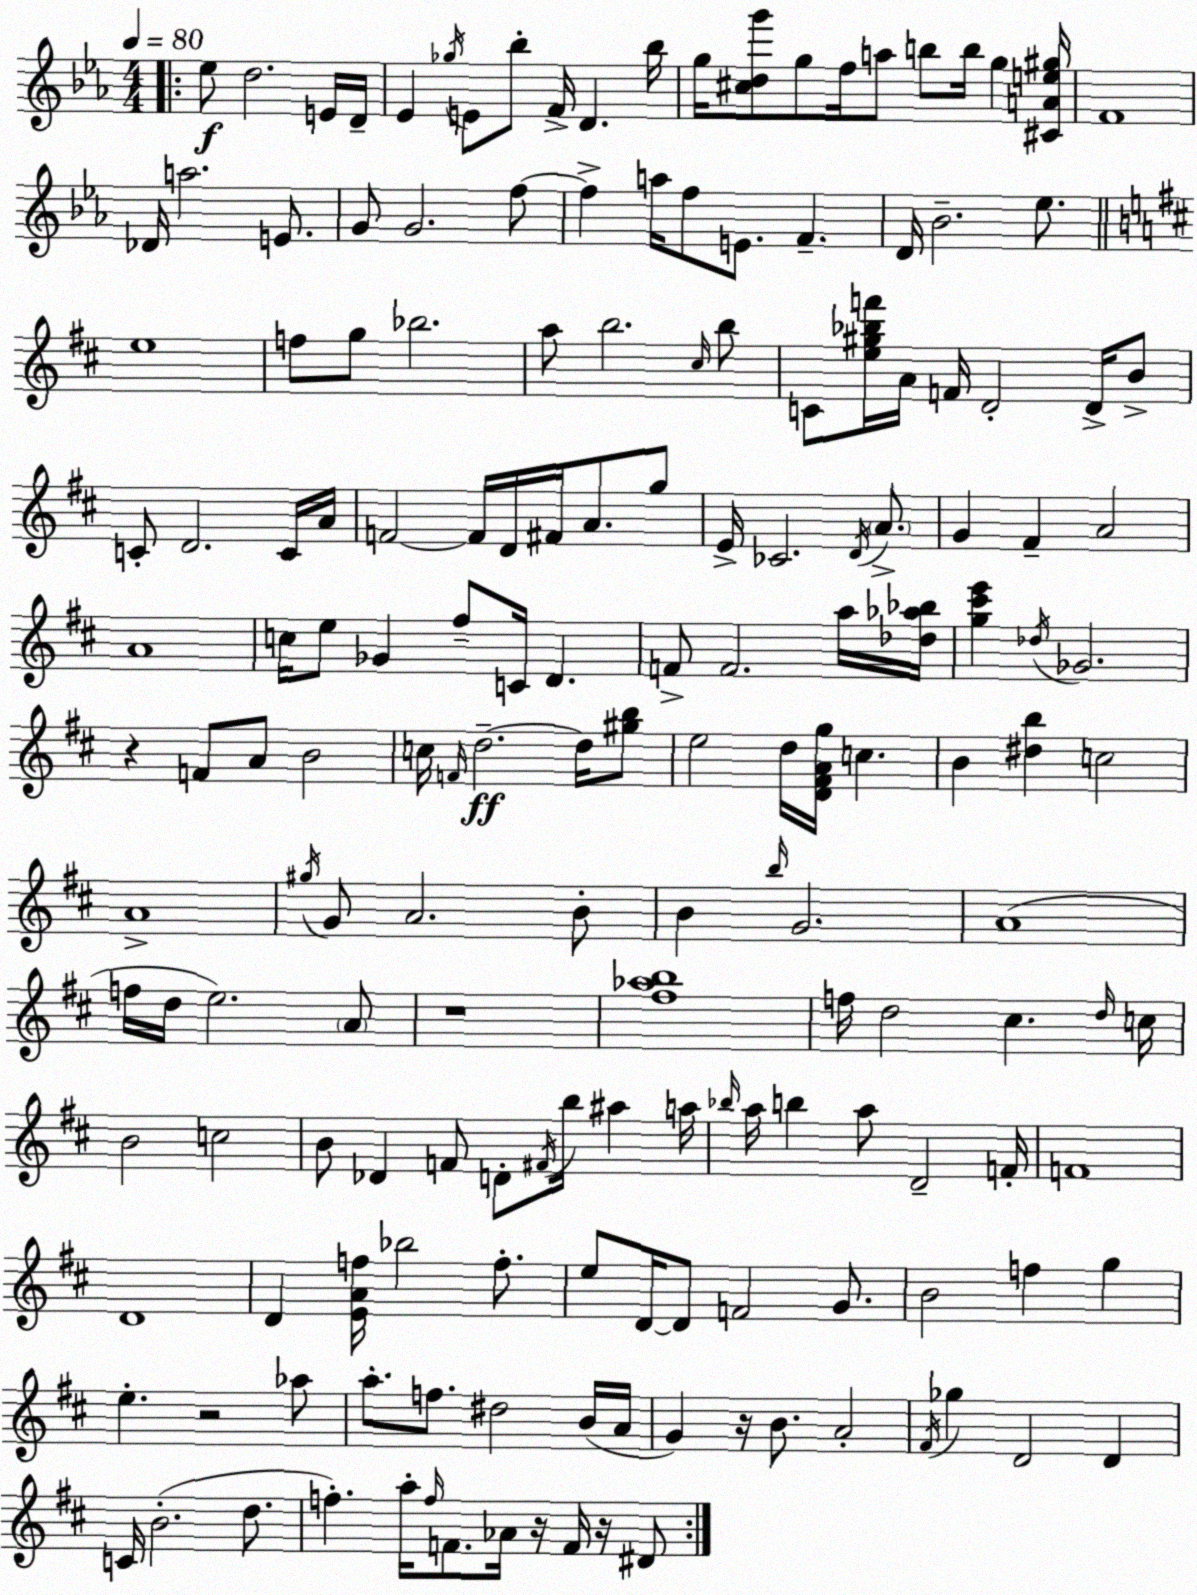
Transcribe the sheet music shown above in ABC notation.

X:1
T:
M:4/4
L:1/8
Q:1/4=80
K:Cm
|: !f!e d6 =E/2 !tenuto!D/2 | E2 {/_g/2} =E .b !accent!F/2 D3 b/2 | g/2 [^cdg'] g f/2 =a =b =b/2 g2 [^C=A=e^g]/2 | F8 |
_D/2 =a6 =E3/2 | G G6 f- | !accent!f2 =a/2 f =E3/2 !tenuto!F3 | D/2 !tenuto!B6 e3/2 ||
K:D
e8 | =f g _b6 | a b6 {c/2} b | =C [e^g_b=f']/2 A/2 =F/2 .D4 !accent!D/2 !accent!=B |
.=C D6 =C/2 A/2 | =F4- =F/2 D/2 ^F/2 A3/2 g | !accent!E/2 _C6 {/D/2} !accent!A3/2 | G2 !tenuto!F2 A4 |
A8 | =c/2 e _G2 !tenuto!f =C/2 D3 | !accent!=F =F6 a/2 [_d_a_b]/2 | [gc'e']2 {/_d/2} _G6 |
z2 =F A B4 | =c/2 {=F/2} !ff!!tenuto!d6- d/2 [^gb] | e4 d/2 [DFAg]/2 =c3 | B2 [^db]2 =c4 |
!accent!A8 | {/^g/2} =G A6 .B | B2 {b/2} G6 | (A8 |
=f/2 d/2 e6) A | z8 | [f_ab]8 | =f/2 d4 c3 {d/2} =c/2 |
B4 =c4 | B _D2 =F .=D {/^F/2} b/2 ^a2 =a/2 | {_b/2} a/2 =b2 a !tenuto!D4 .=F/2 | =F8 |
D8 | D2 [EA=f]/2 _b4 .=f3/2 | e D/2- D =F4 G3/2 | B4 =f2 g2 |
.e3 z4 _a | .a3/2 =f3/2 ^d4 (B/2 A/2 | G2) z/2 B3/2 .A4 | {/F/2} _g2 D4 D2 |
=C/2 (.B6 d3/2 | .=f3) .a/2 {=f/2} =F3/2 _A/2 z/2 =F/2 z/2 ^D :|